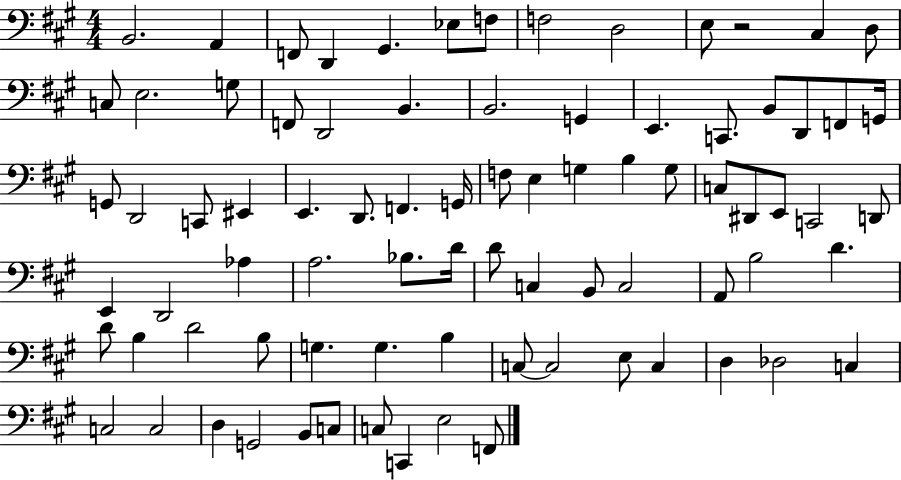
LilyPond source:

{
  \clef bass
  \numericTimeSignature
  \time 4/4
  \key a \major
  b,2. a,4 | f,8 d,4 gis,4. ees8 f8 | f2 d2 | e8 r2 cis4 d8 | \break c8 e2. g8 | f,8 d,2 b,4. | b,2. g,4 | e,4. c,8. b,8 d,8 f,8 g,16 | \break g,8 d,2 c,8 eis,4 | e,4. d,8. f,4. g,16 | f8 e4 g4 b4 g8 | c8 dis,8 e,8 c,2 d,8 | \break e,4 d,2 aes4 | a2. bes8. d'16 | d'8 c4 b,8 c2 | a,8 b2 d'4. | \break d'8 b4 d'2 b8 | g4. g4. b4 | c8~ c2 e8 c4 | d4 des2 c4 | \break c2 c2 | d4 g,2 b,8 c8 | c8 c,4 e2 f,8 | \bar "|."
}